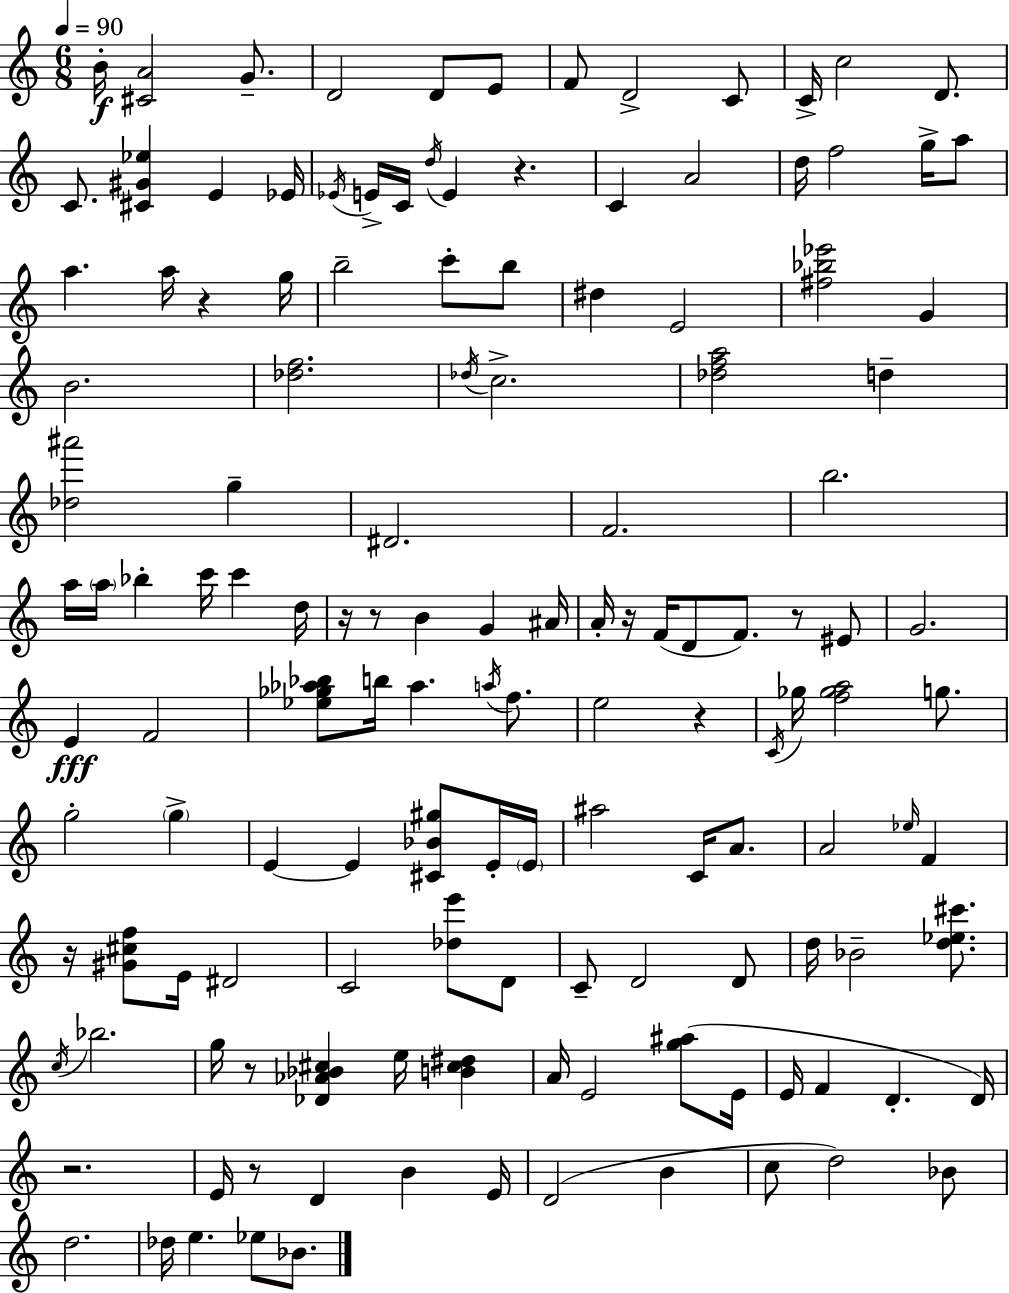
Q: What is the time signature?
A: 6/8